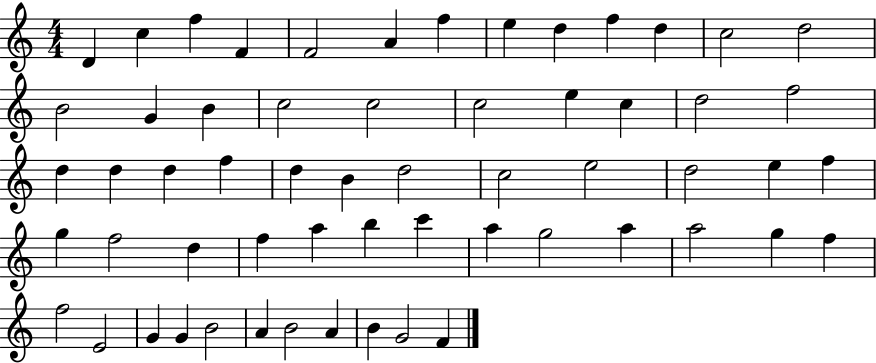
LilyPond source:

{
  \clef treble
  \numericTimeSignature
  \time 4/4
  \key c \major
  d'4 c''4 f''4 f'4 | f'2 a'4 f''4 | e''4 d''4 f''4 d''4 | c''2 d''2 | \break b'2 g'4 b'4 | c''2 c''2 | c''2 e''4 c''4 | d''2 f''2 | \break d''4 d''4 d''4 f''4 | d''4 b'4 d''2 | c''2 e''2 | d''2 e''4 f''4 | \break g''4 f''2 d''4 | f''4 a''4 b''4 c'''4 | a''4 g''2 a''4 | a''2 g''4 f''4 | \break f''2 e'2 | g'4 g'4 b'2 | a'4 b'2 a'4 | b'4 g'2 f'4 | \break \bar "|."
}